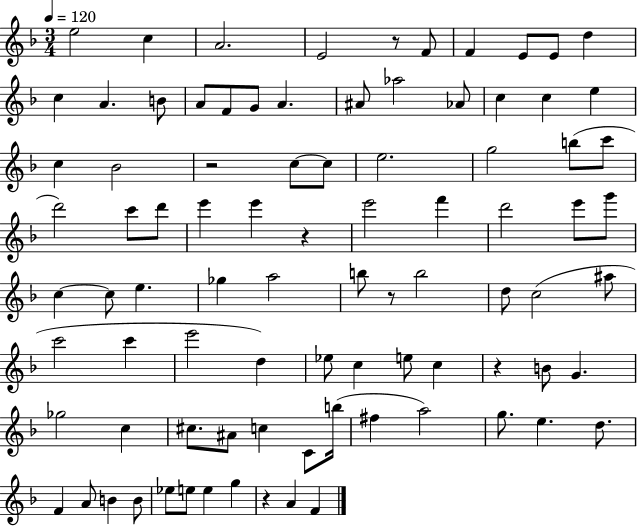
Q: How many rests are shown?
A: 6